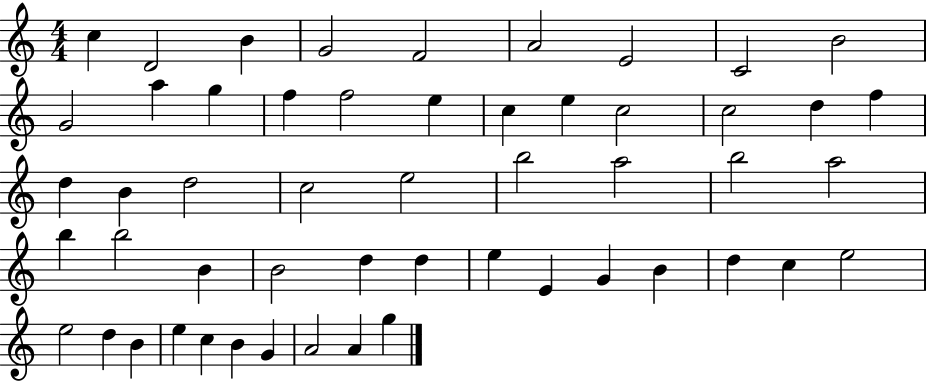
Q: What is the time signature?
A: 4/4